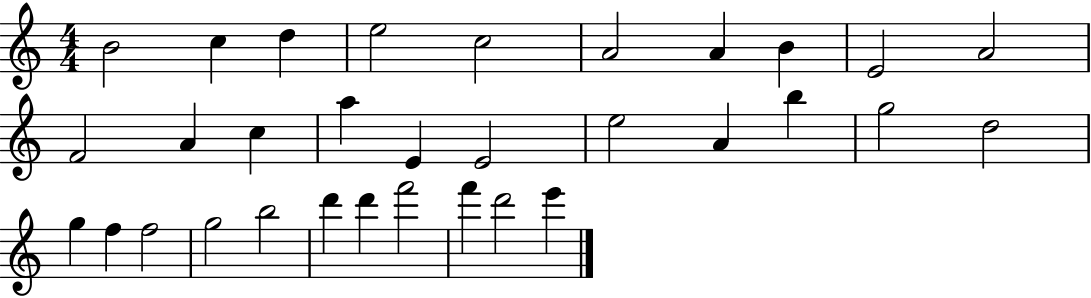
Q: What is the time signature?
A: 4/4